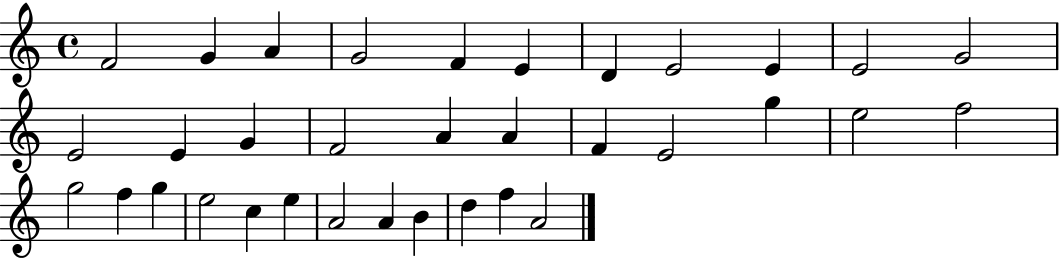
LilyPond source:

{
  \clef treble
  \time 4/4
  \defaultTimeSignature
  \key c \major
  f'2 g'4 a'4 | g'2 f'4 e'4 | d'4 e'2 e'4 | e'2 g'2 | \break e'2 e'4 g'4 | f'2 a'4 a'4 | f'4 e'2 g''4 | e''2 f''2 | \break g''2 f''4 g''4 | e''2 c''4 e''4 | a'2 a'4 b'4 | d''4 f''4 a'2 | \break \bar "|."
}